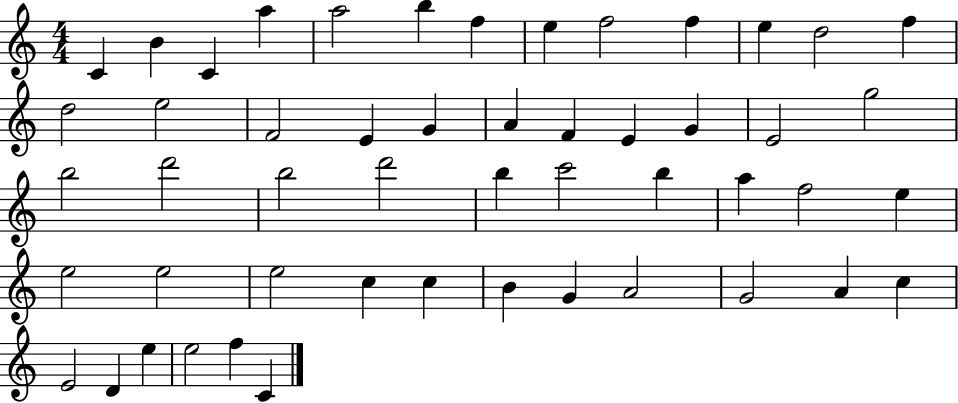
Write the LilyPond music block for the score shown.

{
  \clef treble
  \numericTimeSignature
  \time 4/4
  \key c \major
  c'4 b'4 c'4 a''4 | a''2 b''4 f''4 | e''4 f''2 f''4 | e''4 d''2 f''4 | \break d''2 e''2 | f'2 e'4 g'4 | a'4 f'4 e'4 g'4 | e'2 g''2 | \break b''2 d'''2 | b''2 d'''2 | b''4 c'''2 b''4 | a''4 f''2 e''4 | \break e''2 e''2 | e''2 c''4 c''4 | b'4 g'4 a'2 | g'2 a'4 c''4 | \break e'2 d'4 e''4 | e''2 f''4 c'4 | \bar "|."
}